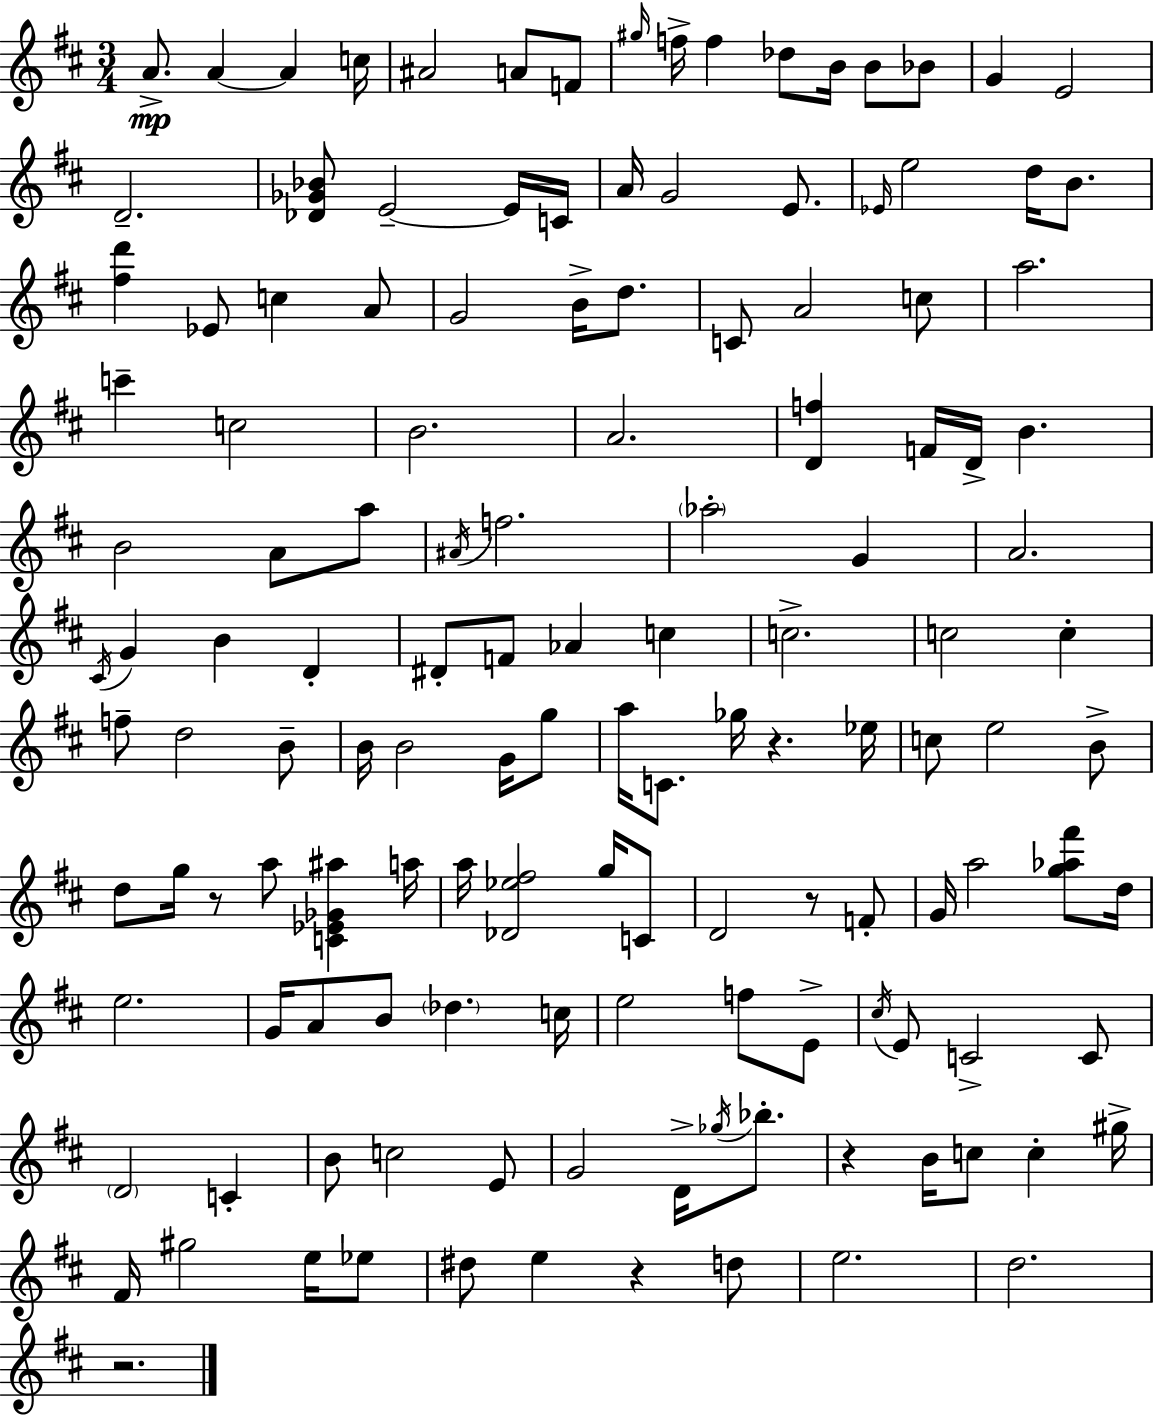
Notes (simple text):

A4/e. A4/q A4/q C5/s A#4/h A4/e F4/e {G#5/s} F5/s F5/q Db5/e B4/s B4/e Bb4/e G4/q E4/h D4/h. [Db4,Gb4,Bb4]/e E4/h E4/s C4/s A4/s G4/h E4/e. {Eb4/s} E5/h D5/s B4/e. [F#5,D6]/q Eb4/e C5/q A4/e G4/h B4/s D5/e. C4/e A4/h C5/e A5/h. C6/q C5/h B4/h. A4/h. [D4,F5]/q F4/s D4/s B4/q. B4/h A4/e A5/e {A#4/s} F5/h. Ab5/h G4/q A4/h. {C#4/s} G4/q B4/q D4/q D#4/e F4/e Ab4/q C5/q C5/h. C5/h C5/q F5/e D5/h B4/e B4/s B4/h G4/s G5/e A5/s C4/e. Gb5/s R/q. Eb5/s C5/e E5/h B4/e D5/e G5/s R/e A5/e [C4,Eb4,Gb4,A#5]/q A5/s A5/s [Db4,Eb5,F#5]/h G5/s C4/e D4/h R/e F4/e G4/s A5/h [G5,Ab5,F#6]/e D5/s E5/h. G4/s A4/e B4/e Db5/q. C5/s E5/h F5/e E4/e {C#5/s} E4/e C4/h C4/e D4/h C4/q B4/e C5/h E4/e G4/h D4/s {Gb5/s} Bb5/e. R/q B4/s C5/e C5/q G#5/s F#4/s G#5/h E5/s Eb5/e D#5/e E5/q R/q D5/e E5/h. D5/h. R/h.